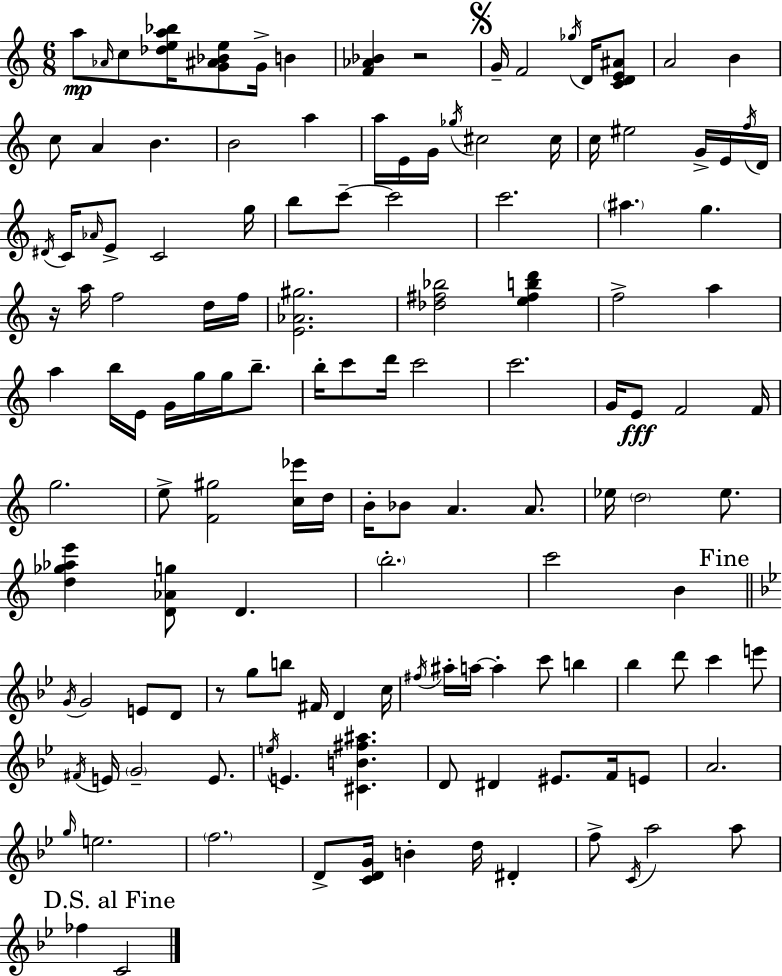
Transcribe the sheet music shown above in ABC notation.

X:1
T:
M:6/8
L:1/8
K:C
!mp!a {_A/2} c [_de=a_b]/2 [G^A_Be] !accent!G/2 =B2 | [F_A_B]2 z4 !segno!| !tenuto!G/2 F4 {/_g/2} D/2 [CDE^A] | A4 B2 |
c A2 B3 | B4 a2 | a/2 E/2 G/2 {/_g/2} ^c4 ^c/2 | c/2 ^e4 !accent!G/2 =E/2 {/f/2} D/2 |
{/^D/2} C/2 {_A/2} !accent!E C4 g/2 | b !tenuto!c'- c'4 | c'6 | ^a3 g3 |
z/2 a/2 f4 d/2 f/2 | [E_A^g]6 | [_d^f_b]4 [e^f=b=d']2 | !accent!f4 a2 |
a2 b/2 E/2 G/2 g/2 g/2 !tenuto!b3/2 | .b/2 c' d'/2 c'4 | c'6 | G/2 !fff!E F4 F/2 |
g6 | !accent!e [F^g]4 [c_e']/2 d/2 | .B/2 _B A3 A3/2 | _e/2 d4 _e3/2 |
[d_g_ae']2 [D_A=g] D3 | .b6 | c'4 B2 "^Fine"||
K:Bb
{/G/2} G4 =E D | z g =b ^F/2 D2 c/2 | {/^f/2} .^a/2 =a/2- .=a2 c' =b2 | b2 d' c'2 =e' |
{/^F/2} =E/2 !tenuto!G4 =E3/2 | {/=e/2} =E3 [^C=B^f^a]3 | D ^D2 ^E3/2 F/2 =E | A6 |
{g/2} =e6 | f6 | !accent!D [CDG]/2 .=B2 d/2 .^D2 | !accent!f {/C/2} a4 a |
_f2 C4 "^D.S. al Fine"|]